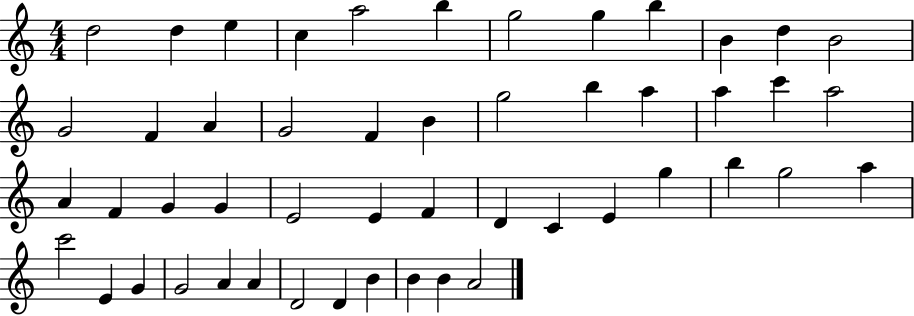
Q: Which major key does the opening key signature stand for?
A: C major